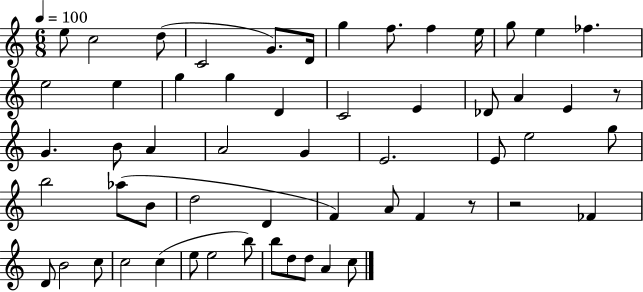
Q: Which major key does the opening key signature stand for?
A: C major